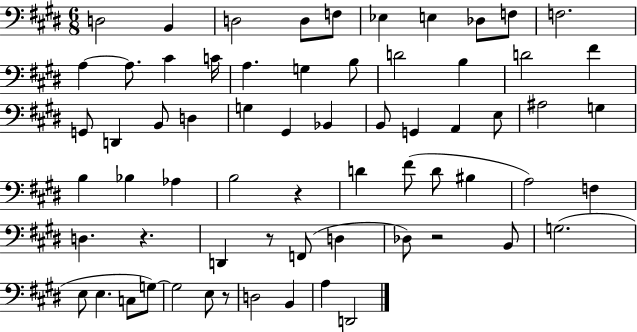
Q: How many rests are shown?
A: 5